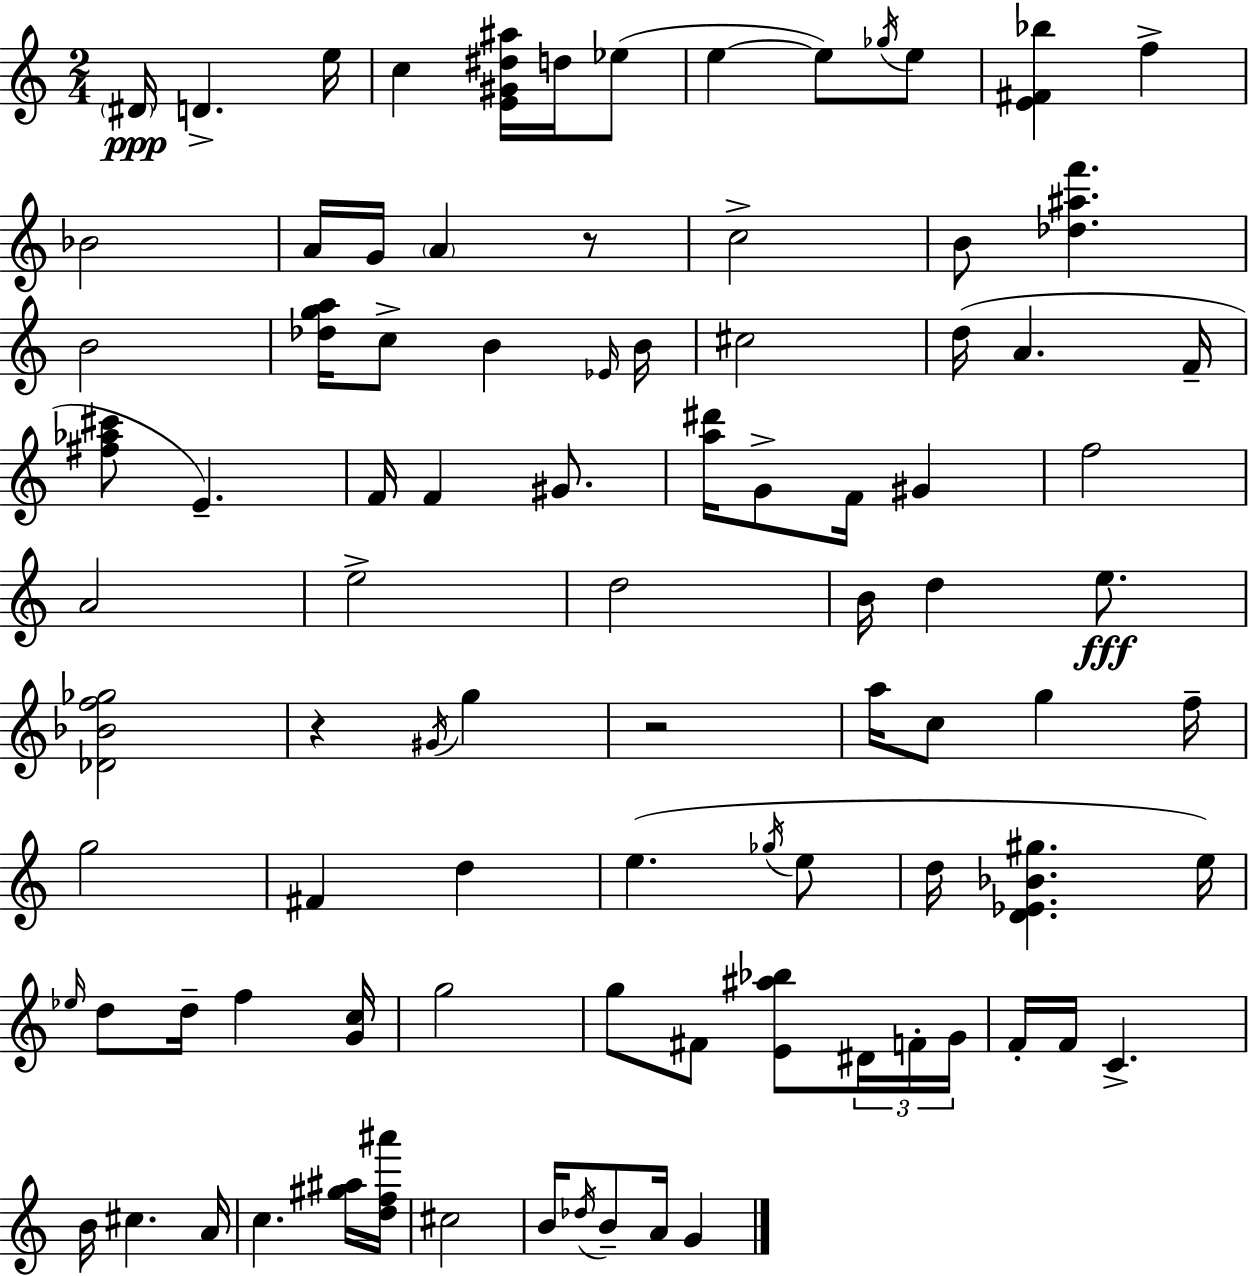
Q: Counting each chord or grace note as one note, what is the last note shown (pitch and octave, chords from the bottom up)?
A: G4